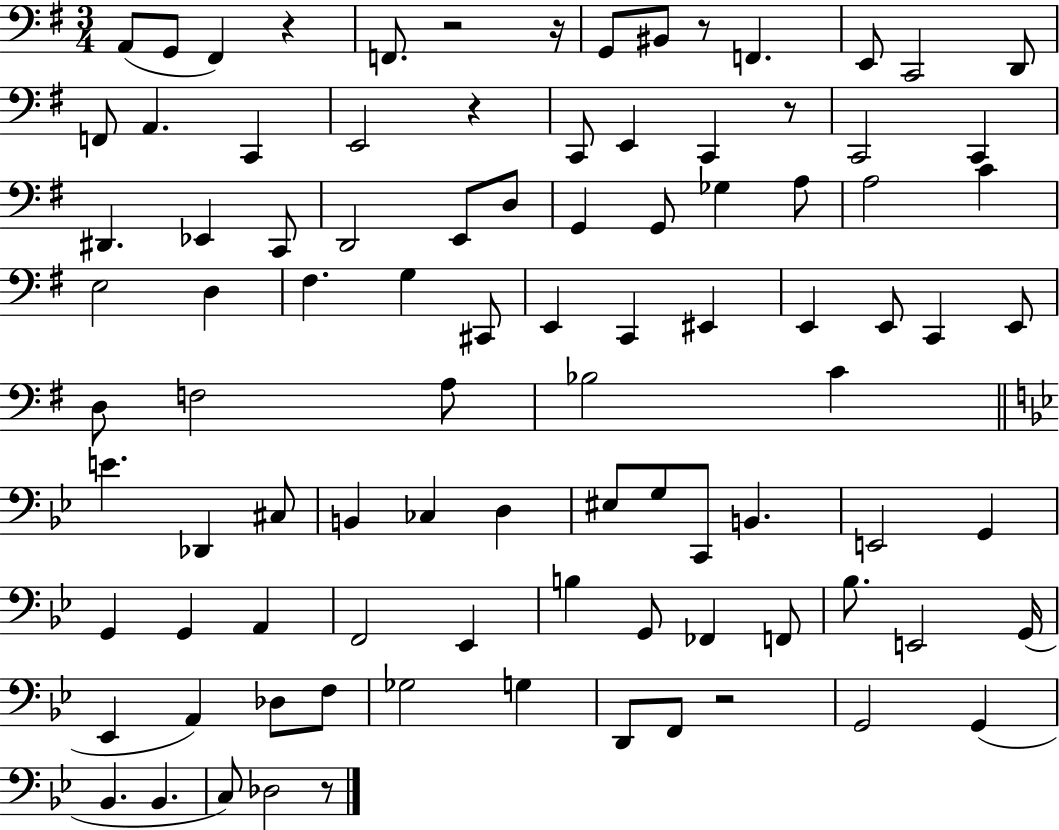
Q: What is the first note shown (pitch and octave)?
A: A2